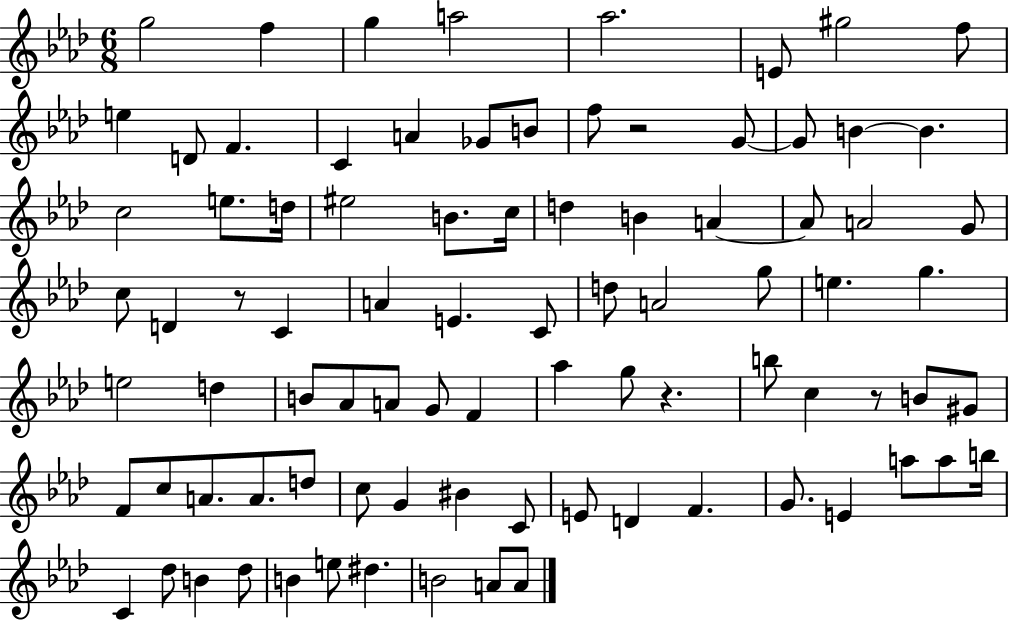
G5/h F5/q G5/q A5/h Ab5/h. E4/e G#5/h F5/e E5/q D4/e F4/q. C4/q A4/q Gb4/e B4/e F5/e R/h G4/e G4/e B4/q B4/q. C5/h E5/e. D5/s E#5/h B4/e. C5/s D5/q B4/q A4/q A4/e A4/h G4/e C5/e D4/q R/e C4/q A4/q E4/q. C4/e D5/e A4/h G5/e E5/q. G5/q. E5/h D5/q B4/e Ab4/e A4/e G4/e F4/q Ab5/q G5/e R/q. B5/e C5/q R/e B4/e G#4/e F4/e C5/e A4/e. A4/e. D5/e C5/e G4/q B#4/q C4/e E4/e D4/q F4/q. G4/e. E4/q A5/e A5/e B5/s C4/q Db5/e B4/q Db5/e B4/q E5/e D#5/q. B4/h A4/e A4/e